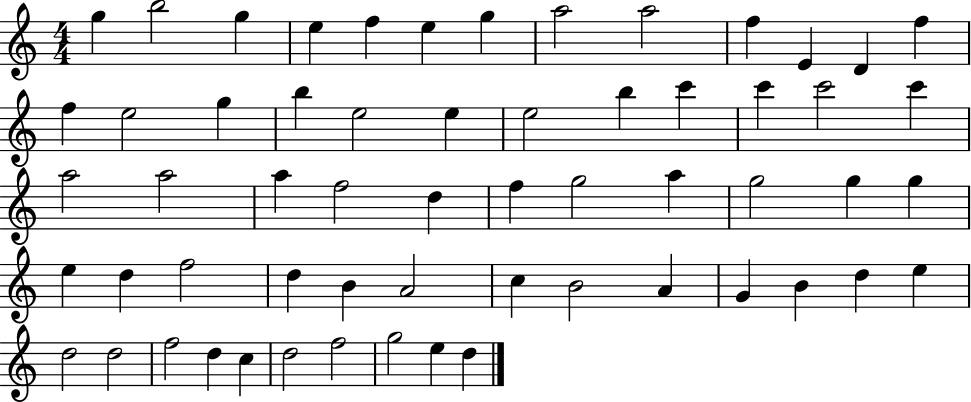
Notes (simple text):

G5/q B5/h G5/q E5/q F5/q E5/q G5/q A5/h A5/h F5/q E4/q D4/q F5/q F5/q E5/h G5/q B5/q E5/h E5/q E5/h B5/q C6/q C6/q C6/h C6/q A5/h A5/h A5/q F5/h D5/q F5/q G5/h A5/q G5/h G5/q G5/q E5/q D5/q F5/h D5/q B4/q A4/h C5/q B4/h A4/q G4/q B4/q D5/q E5/q D5/h D5/h F5/h D5/q C5/q D5/h F5/h G5/h E5/q D5/q